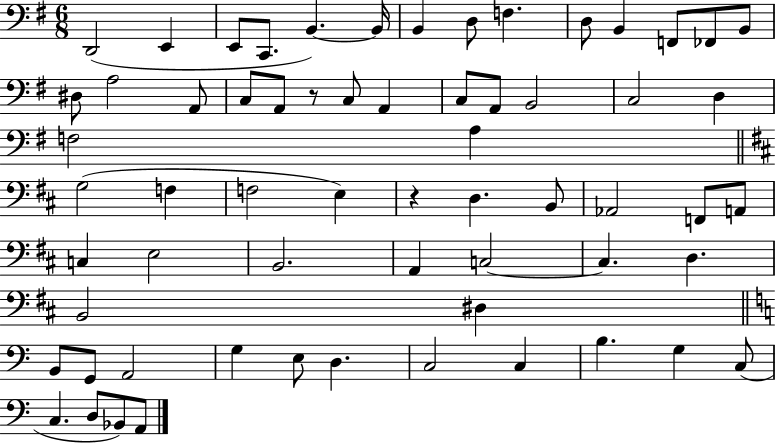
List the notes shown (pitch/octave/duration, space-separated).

D2/h E2/q E2/e C2/e. B2/q. B2/s B2/q D3/e F3/q. D3/e B2/q F2/e Fb2/e B2/e D#3/e A3/h A2/e C3/e A2/e R/e C3/e A2/q C3/e A2/e B2/h C3/h D3/q F3/h A3/q G3/h F3/q F3/h E3/q R/q D3/q. B2/e Ab2/h F2/e A2/e C3/q E3/h B2/h. A2/q C3/h C3/q. D3/q. B2/h D#3/q B2/e G2/e A2/h G3/q E3/e D3/q. C3/h C3/q B3/q. G3/q C3/e C3/q. D3/e Bb2/e A2/e